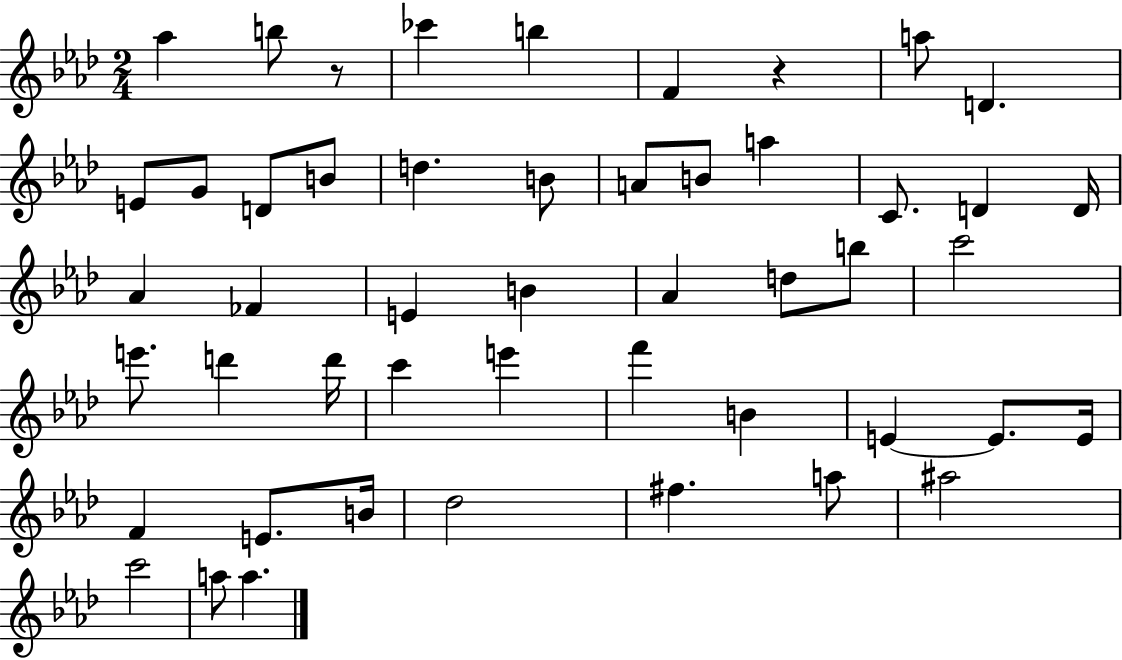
Ab5/q B5/e R/e Cb6/q B5/q F4/q R/q A5/e D4/q. E4/e G4/e D4/e B4/e D5/q. B4/e A4/e B4/e A5/q C4/e. D4/q D4/s Ab4/q Fb4/q E4/q B4/q Ab4/q D5/e B5/e C6/h E6/e. D6/q D6/s C6/q E6/q F6/q B4/q E4/q E4/e. E4/s F4/q E4/e. B4/s Db5/h F#5/q. A5/e A#5/h C6/h A5/e A5/q.